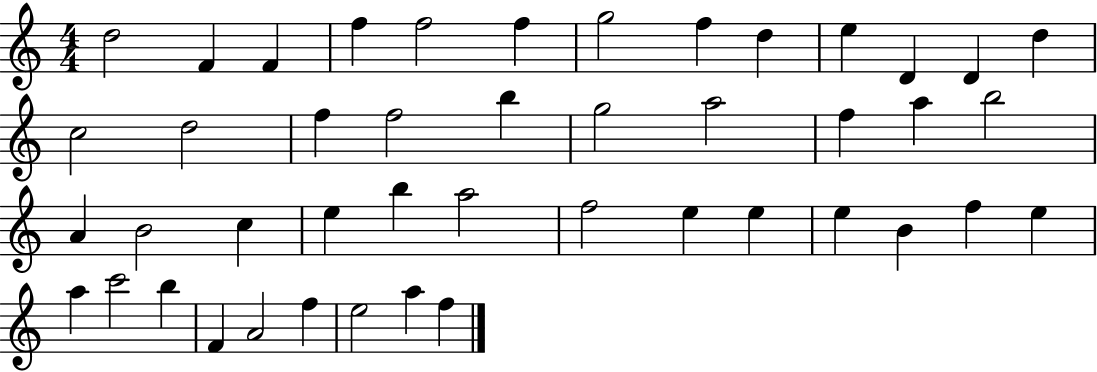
{
  \clef treble
  \numericTimeSignature
  \time 4/4
  \key c \major
  d''2 f'4 f'4 | f''4 f''2 f''4 | g''2 f''4 d''4 | e''4 d'4 d'4 d''4 | \break c''2 d''2 | f''4 f''2 b''4 | g''2 a''2 | f''4 a''4 b''2 | \break a'4 b'2 c''4 | e''4 b''4 a''2 | f''2 e''4 e''4 | e''4 b'4 f''4 e''4 | \break a''4 c'''2 b''4 | f'4 a'2 f''4 | e''2 a''4 f''4 | \bar "|."
}